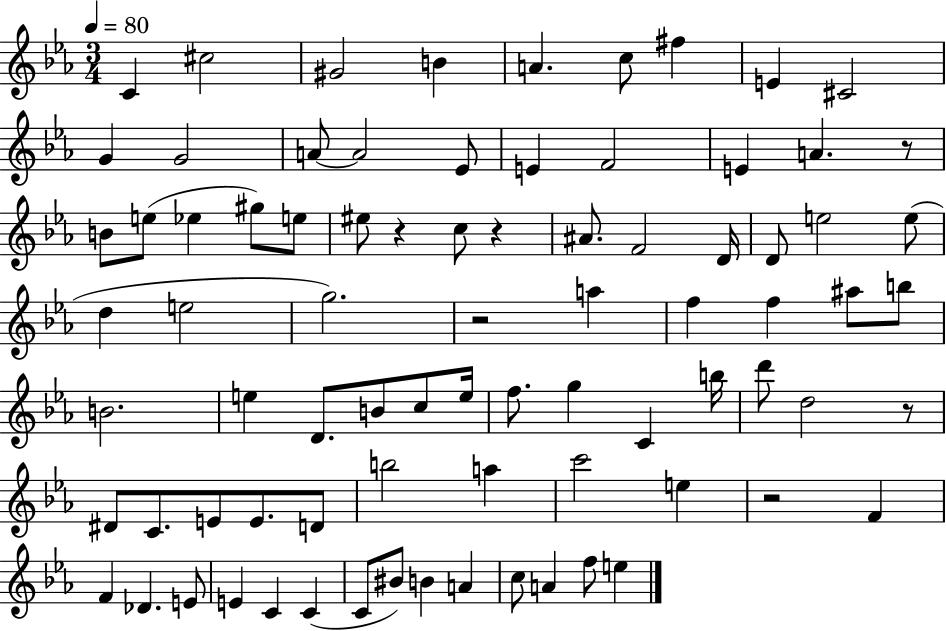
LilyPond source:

{
  \clef treble
  \numericTimeSignature
  \time 3/4
  \key ees \major
  \tempo 4 = 80
  c'4 cis''2 | gis'2 b'4 | a'4. c''8 fis''4 | e'4 cis'2 | \break g'4 g'2 | a'8~ a'2 ees'8 | e'4 f'2 | e'4 a'4. r8 | \break b'8 e''8( ees''4 gis''8) e''8 | eis''8 r4 c''8 r4 | ais'8. f'2 d'16 | d'8 e''2 e''8( | \break d''4 e''2 | g''2.) | r2 a''4 | f''4 f''4 ais''8 b''8 | \break b'2. | e''4 d'8. b'8 c''8 e''16 | f''8. g''4 c'4 b''16 | d'''8 d''2 r8 | \break dis'8 c'8. e'8 e'8. d'8 | b''2 a''4 | c'''2 e''4 | r2 f'4 | \break f'4 des'4. e'8 | e'4 c'4 c'4( | c'8 bis'8) b'4 a'4 | c''8 a'4 f''8 e''4 | \break \bar "|."
}